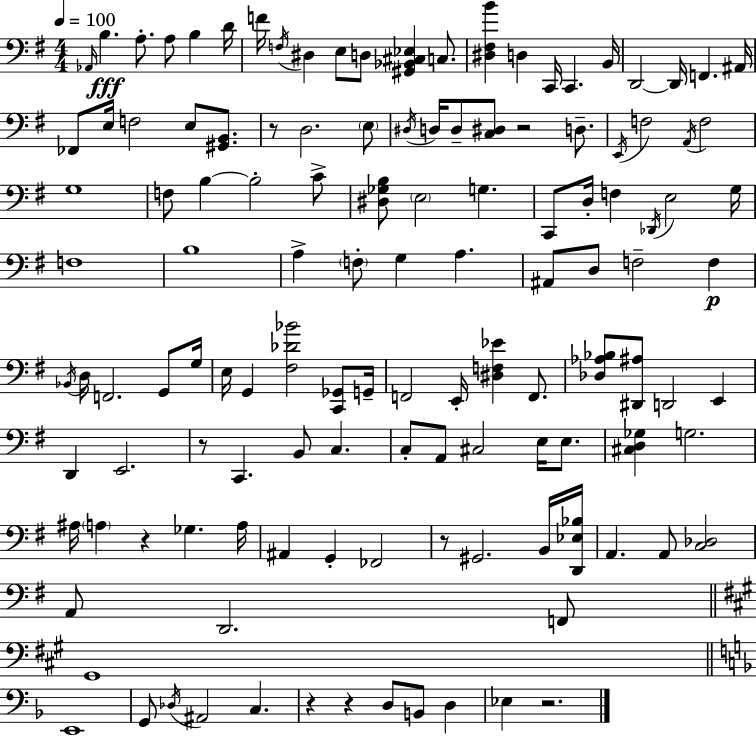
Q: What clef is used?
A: bass